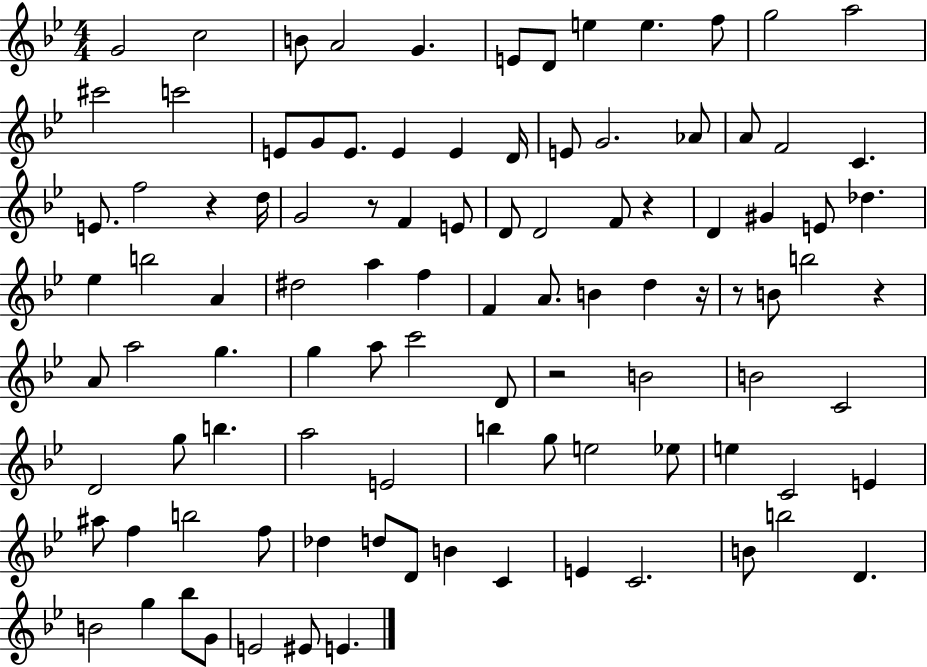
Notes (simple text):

G4/h C5/h B4/e A4/h G4/q. E4/e D4/e E5/q E5/q. F5/e G5/h A5/h C#6/h C6/h E4/e G4/e E4/e. E4/q E4/q D4/s E4/e G4/h. Ab4/e A4/e F4/h C4/q. E4/e. F5/h R/q D5/s G4/h R/e F4/q E4/e D4/e D4/h F4/e R/q D4/q G#4/q E4/e Db5/q. Eb5/q B5/h A4/q D#5/h A5/q F5/q F4/q A4/e. B4/q D5/q R/s R/e B4/e B5/h R/q A4/e A5/h G5/q. G5/q A5/e C6/h D4/e R/h B4/h B4/h C4/h D4/h G5/e B5/q. A5/h E4/h B5/q G5/e E5/h Eb5/e E5/q C4/h E4/q A#5/e F5/q B5/h F5/e Db5/q D5/e D4/e B4/q C4/q E4/q C4/h. B4/e B5/h D4/q. B4/h G5/q Bb5/e G4/e E4/h E#4/e E4/q.